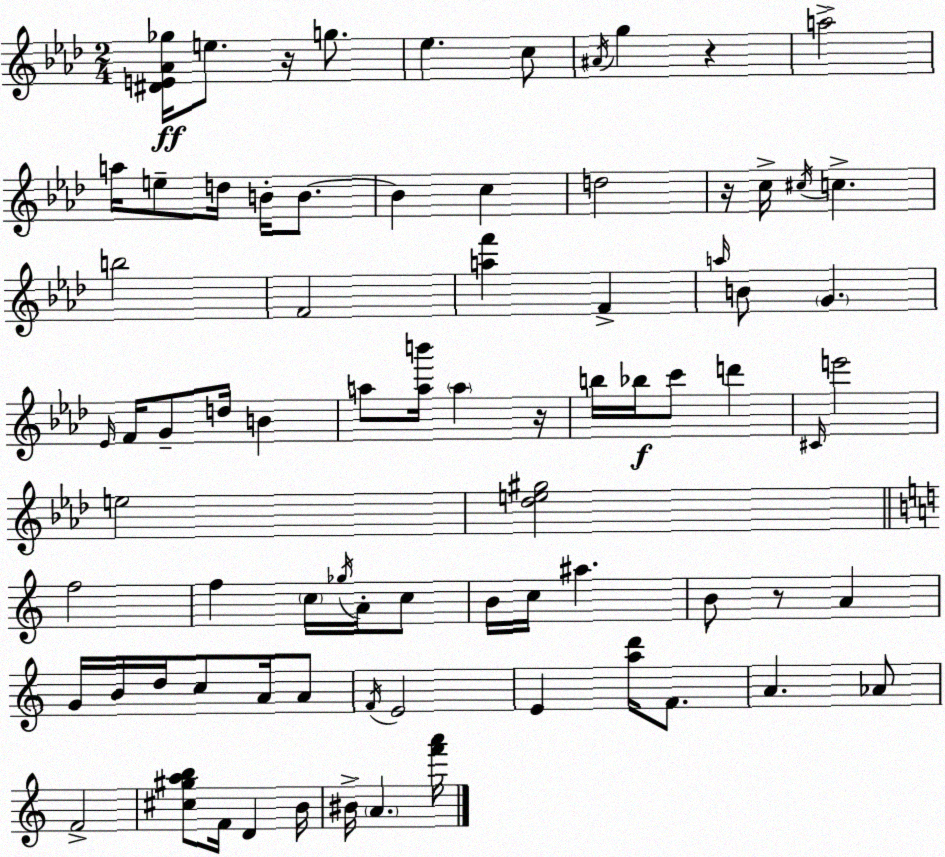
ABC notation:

X:1
T:
M:2/4
L:1/8
K:Fm
!ff![^D=EA_g]/2 =e3/2 z/2 =g3/2 | e3 c | {/^A/2} g2 z2 | !accent!=a4 |
=a/2 !tenuto!=e =d/2 .=B/2 =B3/2- | =B2 c2 | =d4 | z/2 !accent!c/2 {/^c/2} !accent!=c3 |
=b4 | F4 | [=af']2 !accent!F2 | {=a/2} =B G3 |
{E/2} F/2 !tenuto!G =d/2 =B2 | =a [=a=b']/2 =a2 z/2 | =b/2 !f!_b/2 c' =d'2 | {^C/2} =e'4 |
=e4 | [d=e^g]4 ||
K:Am
f4 | f2 c/2 {/_g/2} .A/2 c | B/2 c/2 ^a3 | B z A2 |
G/2 B/2 d/2 c A/2 A | {/F/2} E4 | E2 [ad']/2 F3/2 | A3 _A |
!accent!F4 | [^c^gab] F/2 D2 B/2 | !accent!^B/2 A3 [f'a']/2 |]